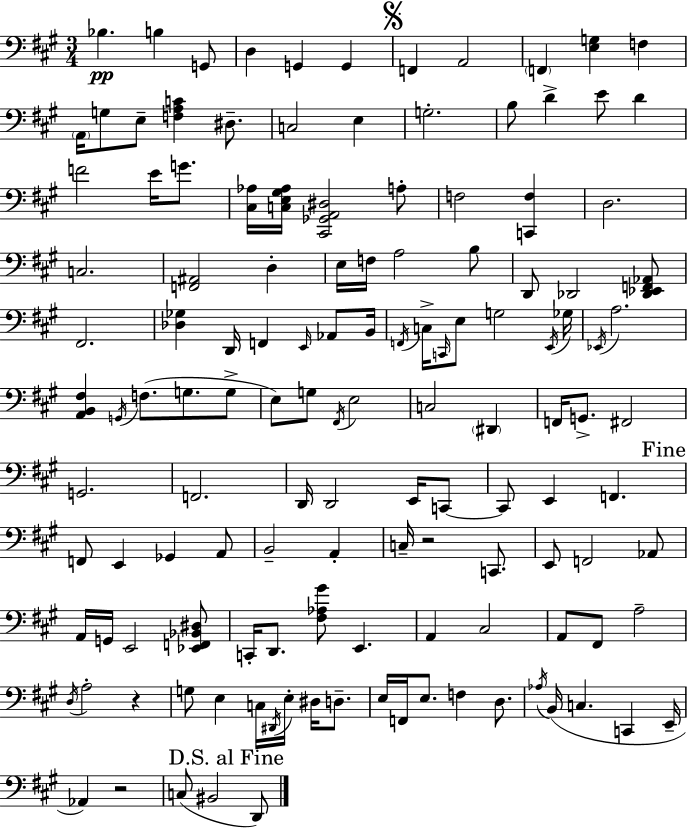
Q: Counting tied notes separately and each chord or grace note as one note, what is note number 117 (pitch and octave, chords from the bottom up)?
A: F2